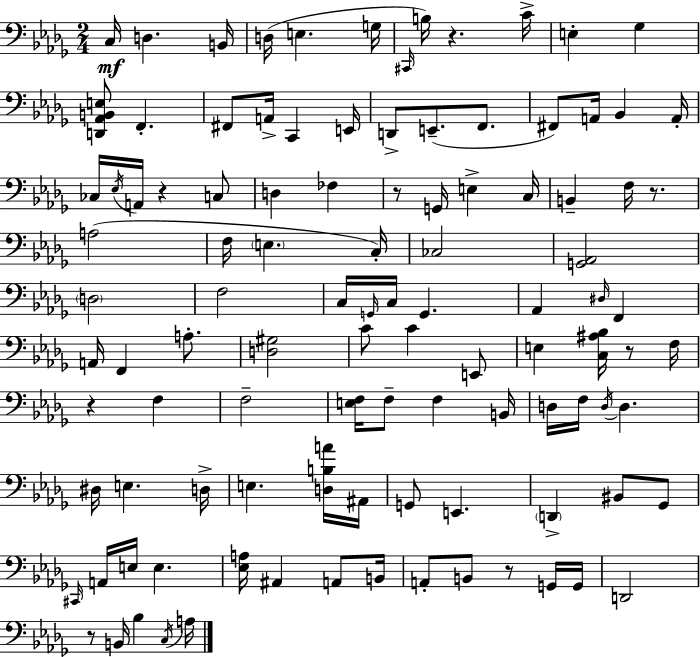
{
  \clef bass
  \numericTimeSignature
  \time 2/4
  \key bes \minor
  c16\mf d4. b,16 | d16( e4. g16 | \grace { cis,16 } b16) r4. c'16-> | e4-. ges4 | \break <d, aes, b, e>8 f,4.-. | fis,8 a,16-> c,4 e,16 | d,8-> e,8.--( f,8. | fis,8) a,16 bes,4 a,16-. | \break ces16 \acciaccatura { ees16 } a,16 r4 c8 | d4 fes4 | r8 g,16 e4-> c16 | b,4-- f16 r8. | \break a2( | f16 \parenthesize e4. c16-.) | ces2 | <g, aes,>2 | \break \parenthesize d2 | f2 | c16 \grace { g,16 } c16 g,4. | aes,4 \grace { dis16 } f,4 | \break a,16 f,4 a8.-. | <d gis>2 | c'8 c'4 e,8 | e4 <c ais bes>16 r8 f16 | \break r4 f4 | f2-- | <e f>16 f8-- f4 b,16 | d16 f16 \acciaccatura { d16 } d4. | \break dis16 e4. d16-> | e4. <d b a'>16 ais,16 | g,8 e,4. | \parenthesize d,4-> bis,8 ges,8 | \break \grace { cis,16 } a,16 e16 e4. | <ees a>16 ais,4 a,8 b,16 | a,8-. b,8 r8 g,16 g,16 | d,2 | \break r8 b,16 bes4 \acciaccatura { c16 } a16 | \bar "|."
}